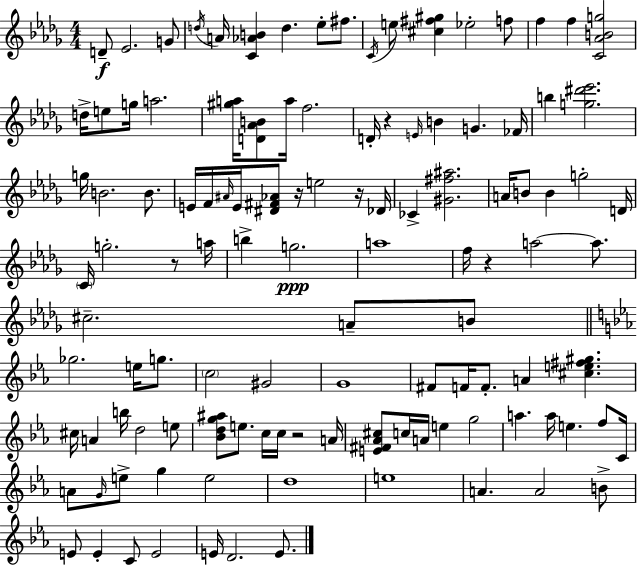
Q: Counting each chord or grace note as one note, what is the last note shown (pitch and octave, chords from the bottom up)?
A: E4